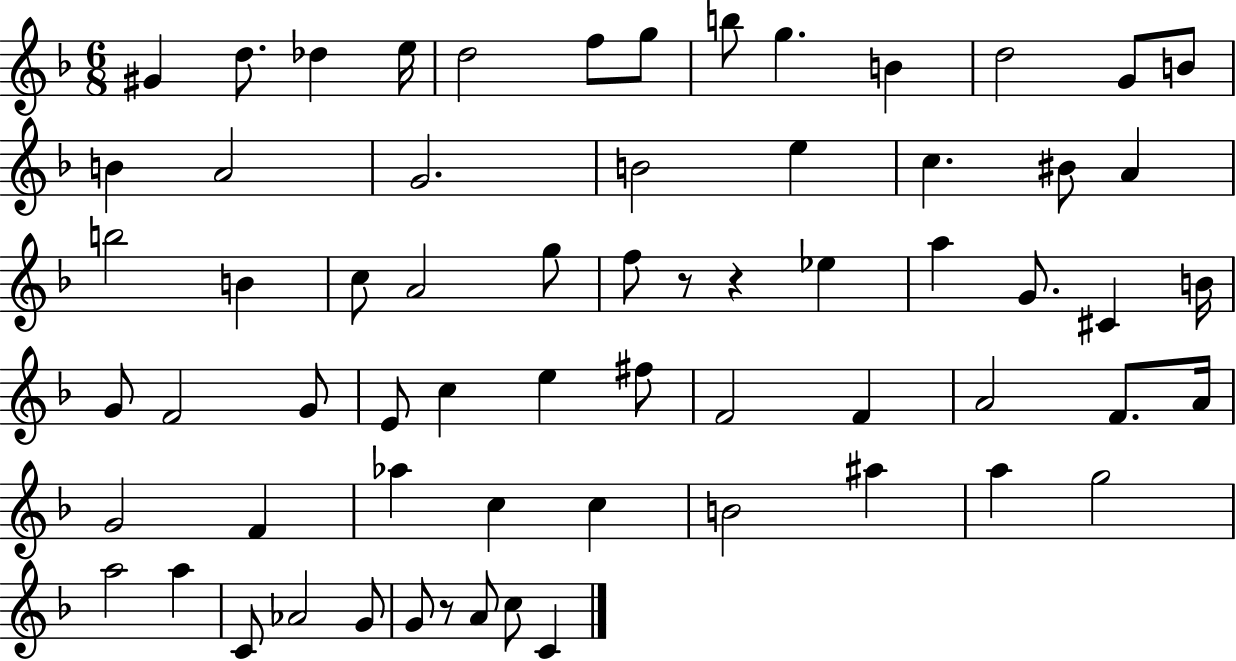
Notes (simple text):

G#4/q D5/e. Db5/q E5/s D5/h F5/e G5/e B5/e G5/q. B4/q D5/h G4/e B4/e B4/q A4/h G4/h. B4/h E5/q C5/q. B#4/e A4/q B5/h B4/q C5/e A4/h G5/e F5/e R/e R/q Eb5/q A5/q G4/e. C#4/q B4/s G4/e F4/h G4/e E4/e C5/q E5/q F#5/e F4/h F4/q A4/h F4/e. A4/s G4/h F4/q Ab5/q C5/q C5/q B4/h A#5/q A5/q G5/h A5/h A5/q C4/e Ab4/h G4/e G4/e R/e A4/e C5/e C4/q